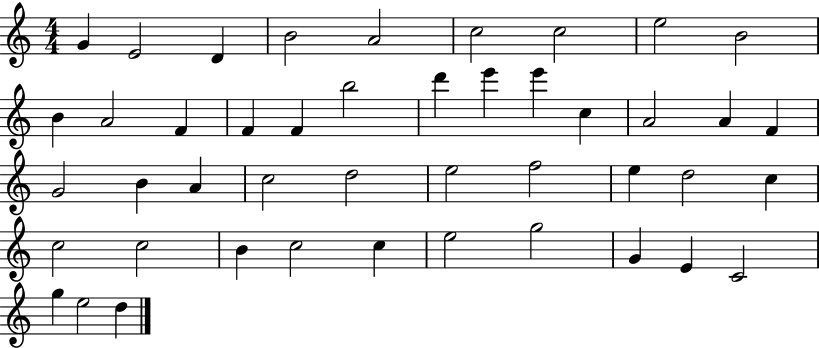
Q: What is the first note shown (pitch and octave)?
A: G4